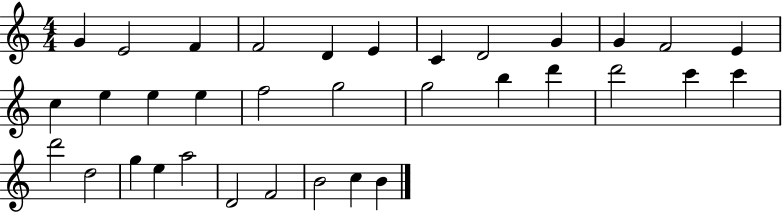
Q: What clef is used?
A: treble